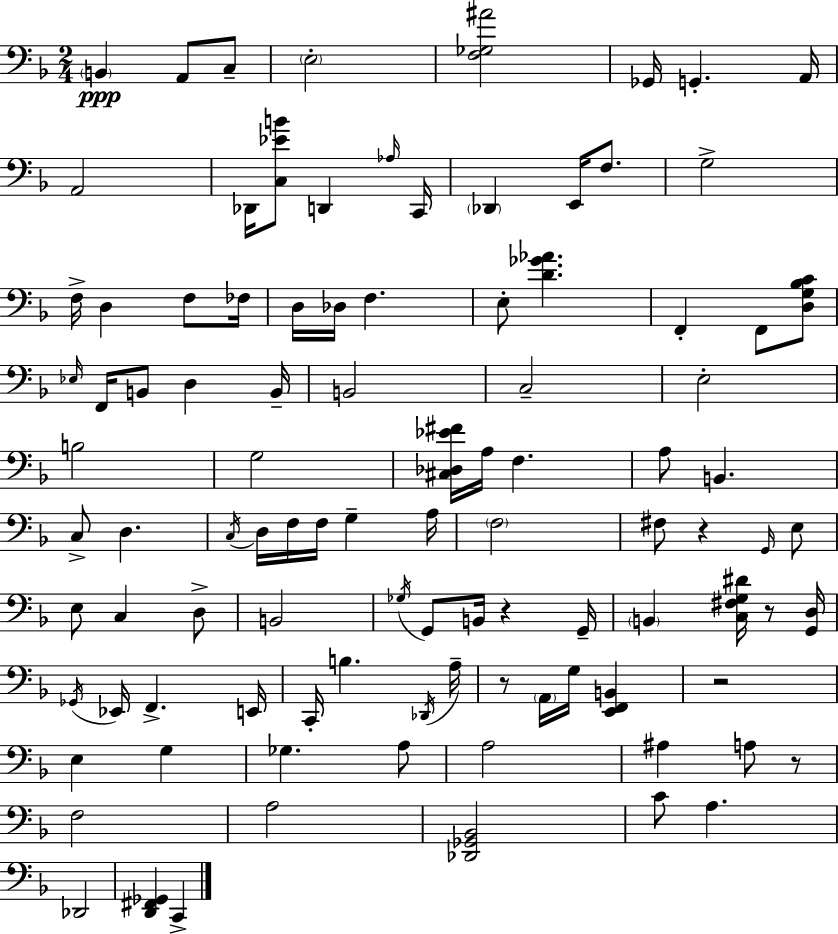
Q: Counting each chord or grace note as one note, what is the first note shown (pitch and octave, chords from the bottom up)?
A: B2